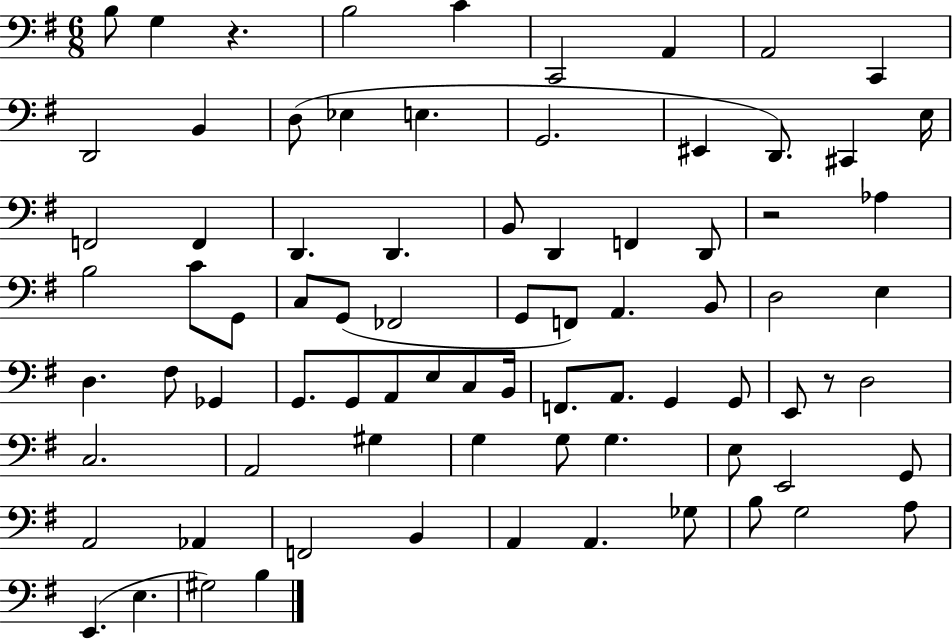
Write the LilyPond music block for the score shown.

{
  \clef bass
  \numericTimeSignature
  \time 6/8
  \key g \major
  b8 g4 r4. | b2 c'4 | c,2 a,4 | a,2 c,4 | \break d,2 b,4 | d8( ees4 e4. | g,2. | eis,4 d,8.) cis,4 e16 | \break f,2 f,4 | d,4. d,4. | b,8 d,4 f,4 d,8 | r2 aes4 | \break b2 c'8 g,8 | c8 g,8( fes,2 | g,8 f,8) a,4. b,8 | d2 e4 | \break d4. fis8 ges,4 | g,8. g,8 a,8 e8 c8 b,16 | f,8. a,8. g,4 g,8 | e,8 r8 d2 | \break c2. | a,2 gis4 | g4 g8 g4. | e8 e,2 g,8 | \break a,2 aes,4 | f,2 b,4 | a,4 a,4. ges8 | b8 g2 a8 | \break e,4.( e4. | gis2) b4 | \bar "|."
}